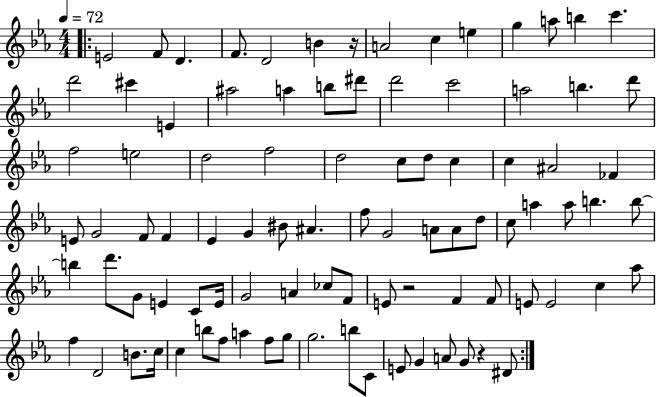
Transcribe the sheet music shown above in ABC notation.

X:1
T:
M:4/4
L:1/8
Q:1/4=72
K:Eb
|: =E4 F D3 | F3/2 D4 =B2 z/2 | =A4 c2 =e2 | g2 =a =b2 c'3 |
d'4 ^c'2 =E2 | ^a4 =a2 =b ^d' | d'4 c'4 | =a4 =b3 d' |
f4 =e4 | d4 f4 | d4 c d c2 | c2 ^A4 _F2 |
=E G4 F F2 | E2 G2 ^B ^A3 | f G4 =A =A d | c =a2 =a =b3 =b- |
=b2 d'3/2 G =E2 C =E/2 | G4 =A2 _c F | =E z4 F2 F | =E =E4 c2 a |
f2 D4 =B3/2 c/2 | c2 =b f =a2 f g | g6 =b C | =E G2 =A G z2 ^D :|